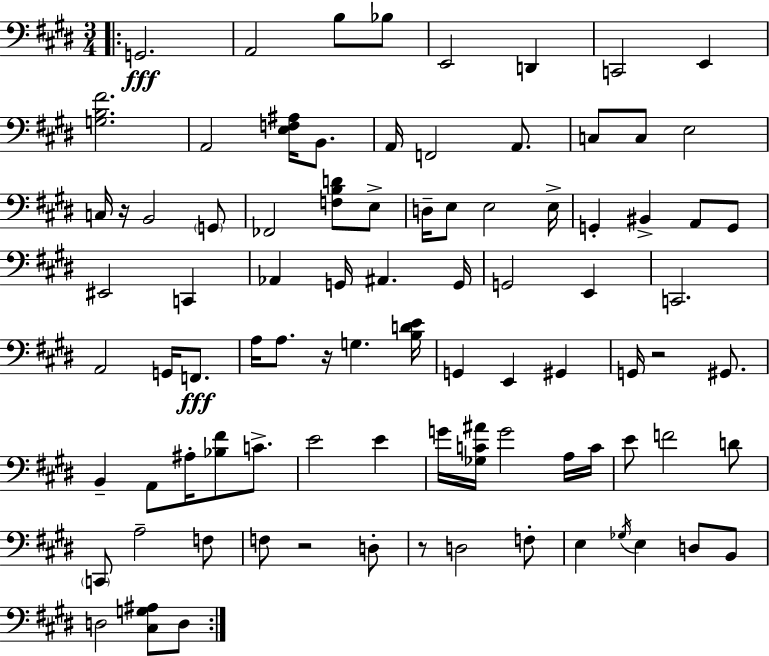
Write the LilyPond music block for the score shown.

{
  \clef bass
  \numericTimeSignature
  \time 3/4
  \key e \major
  \repeat volta 2 { \bar ".|:" g,2.\fff | a,2 b8 bes8 | e,2 d,4 | c,2 e,4 | \break <g b fis'>2. | a,2 <e f ais>16 b,8. | a,16 f,2 a,8. | c8 c8 e2 | \break c16 r16 b,2 \parenthesize g,8 | fes,2 <f b d'>8 e8-> | d16-- e8 e2 e16-> | g,4-. bis,4-> a,8 g,8 | \break eis,2 c,4 | aes,4 g,16 ais,4. g,16 | g,2 e,4 | c,2. | \break a,2 g,16 f,8.\fff | a16 a8. r16 g4. <b d' e'>16 | g,4 e,4 gis,4 | g,16 r2 gis,8. | \break b,4-- a,8 ais16-. <bes fis'>8 c'8.-> | e'2 e'4 | g'16 <ges c' ais'>16 g'2 a16 c'16 | e'8 f'2 d'8 | \break \parenthesize c,8 a2-- f8 | f8 r2 d8-. | r8 d2 f8-. | e4 \acciaccatura { ges16 } e4 d8 b,8 | \break d2 <cis g ais>8 d8 | }
}